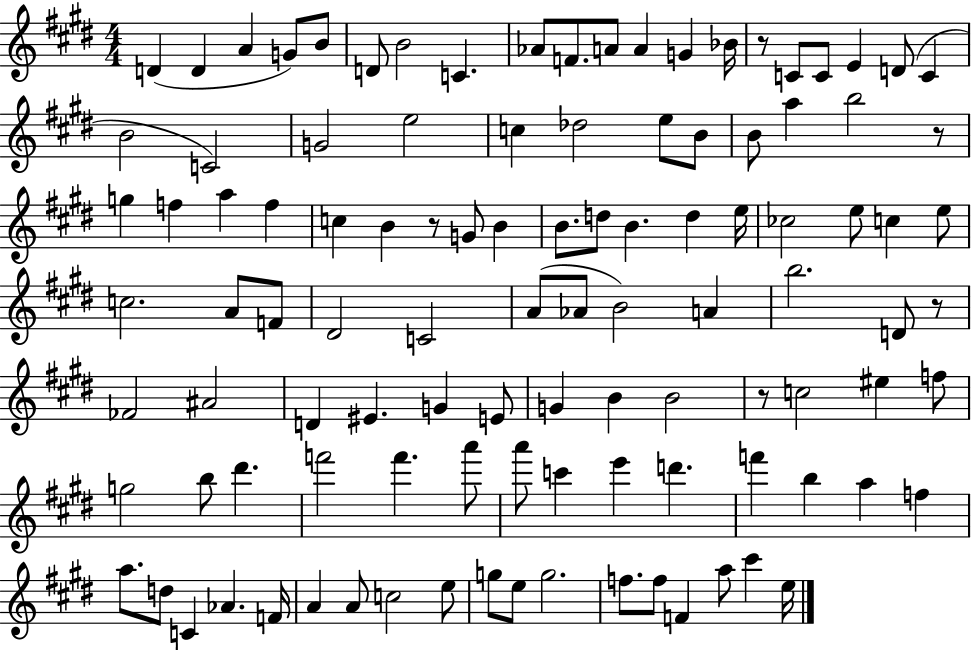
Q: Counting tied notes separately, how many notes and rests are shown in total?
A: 107